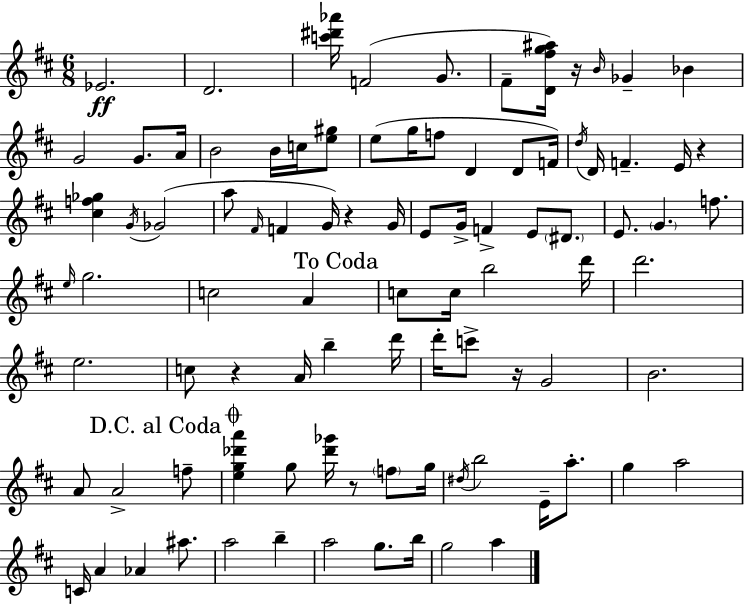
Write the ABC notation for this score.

X:1
T:
M:6/8
L:1/8
K:D
!ff!_E6 | D6 | [=c'^d'_a']/2 (=F4 G3/2 | !tenuto!F [Dfg^a]/2) z/2 {B/2} !tenuto!_G2 _B2 |
G4 G3/2 A/2 | B4 B/2 =c/2 [e^g] | (e g/2 =f D2 D =F/2) | {/d/2} D/2 !tenuto!=F3 E/2 z2 |
[c=f_g]2 {/=G/2} (_G4 | a {F/2} =F2 G/2) z2 G/2 | E !accent!G/2 !accent!=F2 E ^D3/2 | E3/2 G3 =f3/2 |
{e/2} g6 | =c4 A2 "^To Coda"| =c =c/2 b4 d'/2 | d'6 |
e6 | =c z2 A/2 !tenuto!b2 d'/2 | .d'/2 !accent!=c' z/2 G4 | B6 |
A !accent!A4 !tenuto!=f "^D.C. al Coda"| !coda![eg_d'a']2 g [_d'_g']/2 z =f =g/2 | {/^d/2} b4 !tenuto!E/2 .a3/2 | g2 a4 |
=C/2 A2 _A2 ^a3/2 | a4 !tenuto!b2 | a4 g3/2 b/2 | g4 a2 |]